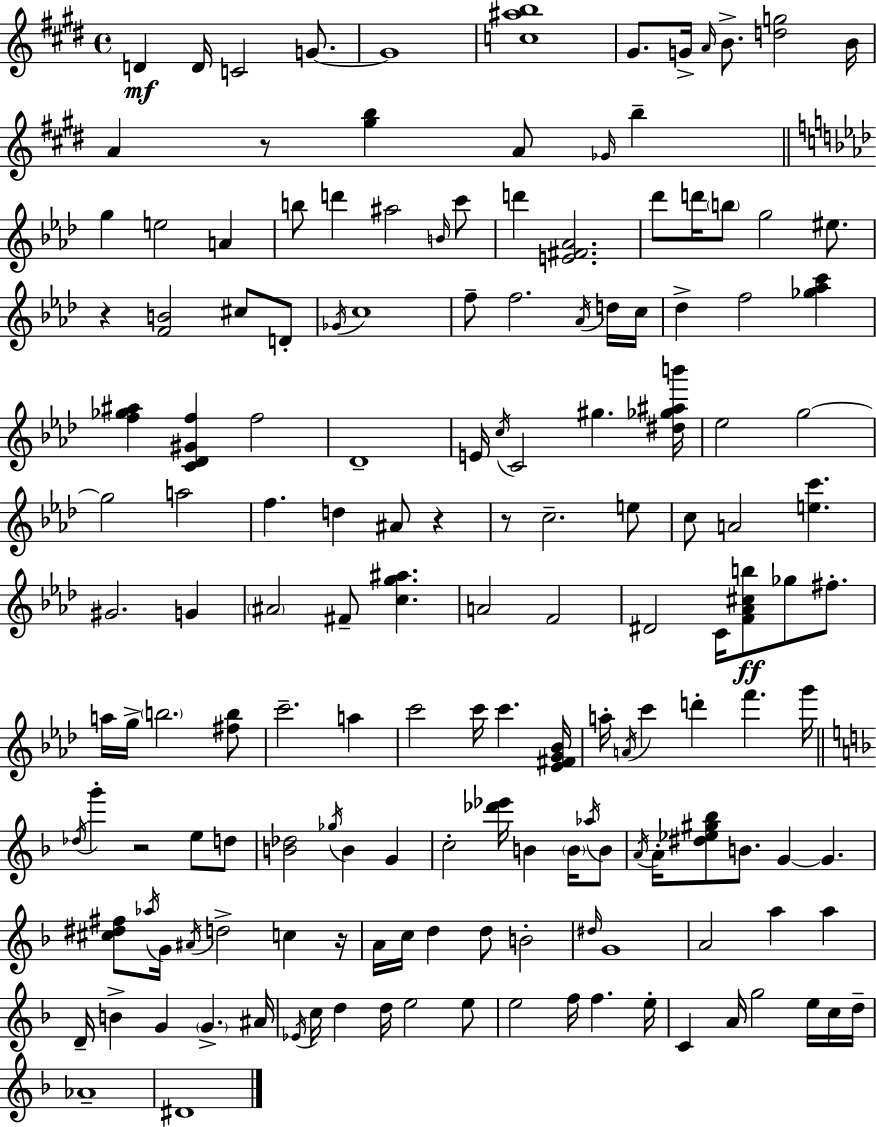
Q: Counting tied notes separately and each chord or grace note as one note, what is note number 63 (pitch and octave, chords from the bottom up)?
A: E5